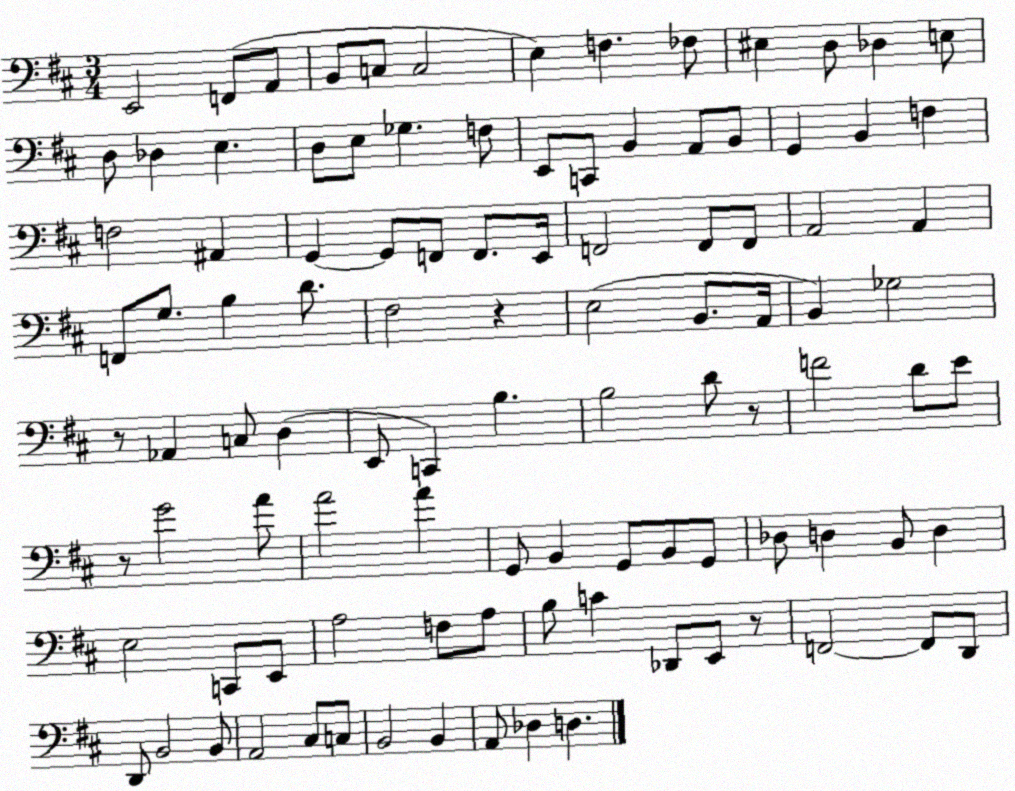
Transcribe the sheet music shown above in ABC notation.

X:1
T:
M:3/4
L:1/8
K:D clef=bass
E,,4 (=F,, A,, | B,, =C, =C,4 | E,2) =F,3 _F, | ^E,2 D, _D,2 =E, |
D, _D,2 E,3 | D, E, _G,3 =F, | E,, =C,, B,,2 A,, B,, | G,,2 B,,2 =F,2 |
=F,4 ^A,,2 | G,,2- G,, =F,, =F,,3/2 E,,/2 | =F,,4 =F,, =F,, | A,,4 A,,2 |
=F,, G,3/2 B,2 D3/2 | F,4 z2 | (E,4 B,,3/2 A,,/2 | B,,2) _G,4 |
z _A,,2 =C, (D,2 | E,, =C,,2) B,3 | B,4 D z | =F4 D E |
z G4 A | A4 A2 | G,, B,,2 G,, B,, G,, | _D, =D,2 B,, =D,2 |
E,4 =C,, E,, | A,4 =F, A, | B, =C2 _D,, E,, z | =F,,4- =F,, D,, |
D,, B,,4 B,, | A,,4 C, =C, | B,,4 B,,2 | A,, _D,2 =D,3 |]